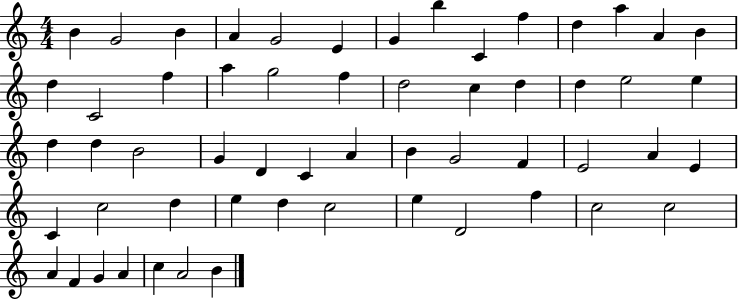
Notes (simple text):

B4/q G4/h B4/q A4/q G4/h E4/q G4/q B5/q C4/q F5/q D5/q A5/q A4/q B4/q D5/q C4/h F5/q A5/q G5/h F5/q D5/h C5/q D5/q D5/q E5/h E5/q D5/q D5/q B4/h G4/q D4/q C4/q A4/q B4/q G4/h F4/q E4/h A4/q E4/q C4/q C5/h D5/q E5/q D5/q C5/h E5/q D4/h F5/q C5/h C5/h A4/q F4/q G4/q A4/q C5/q A4/h B4/q